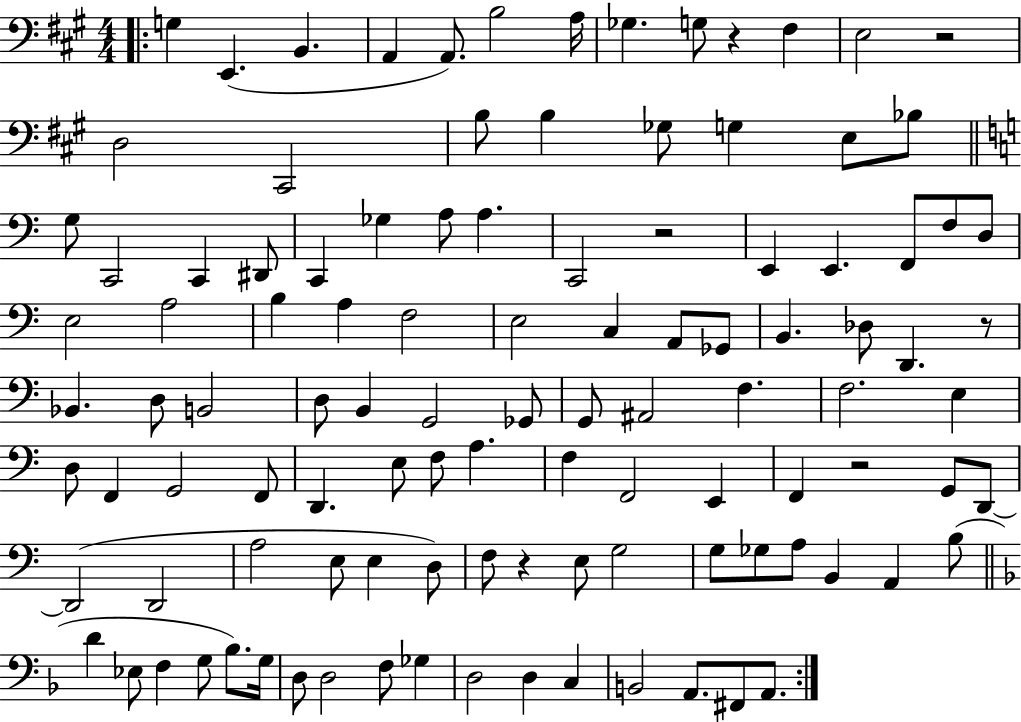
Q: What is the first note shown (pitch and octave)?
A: G3